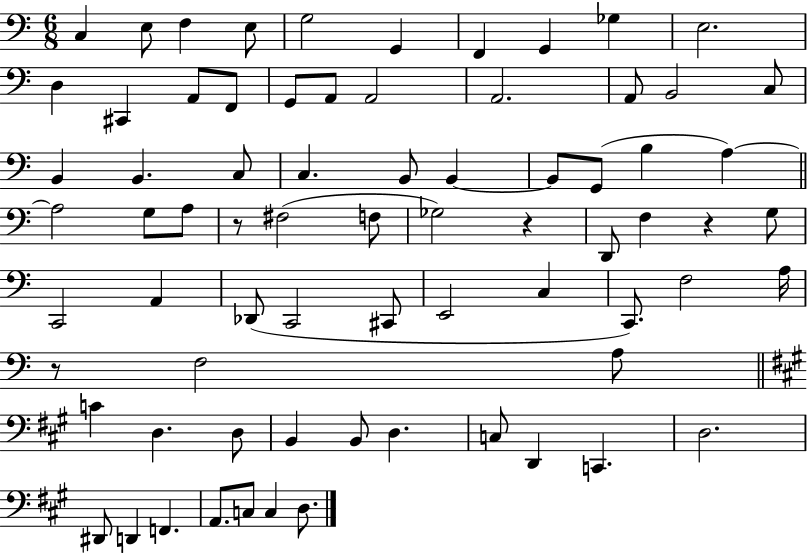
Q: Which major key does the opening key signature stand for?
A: C major